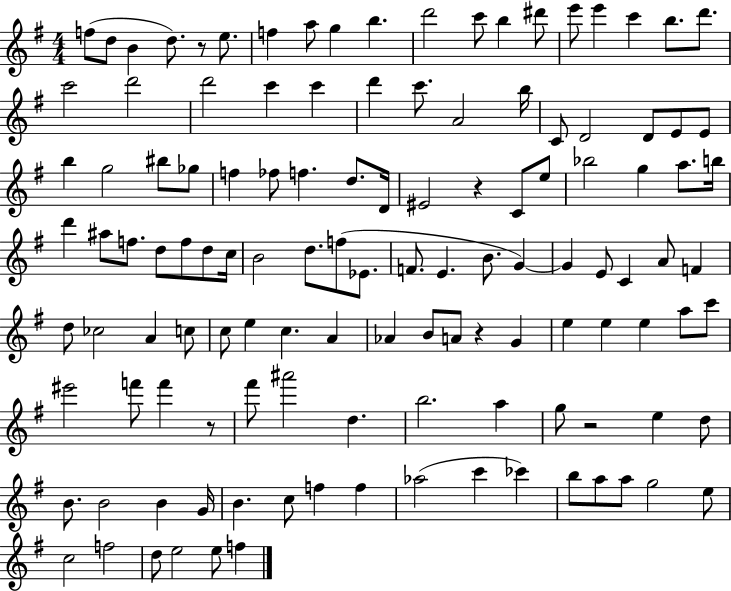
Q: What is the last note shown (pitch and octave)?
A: F5